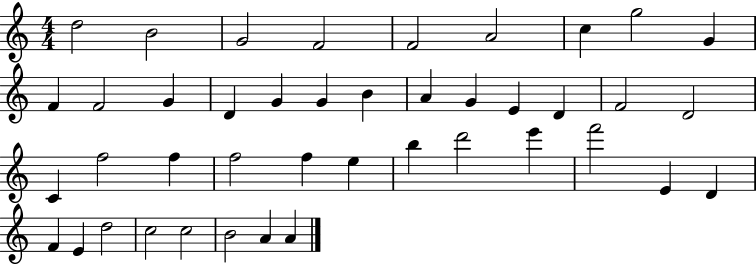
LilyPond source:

{
  \clef treble
  \numericTimeSignature
  \time 4/4
  \key c \major
  d''2 b'2 | g'2 f'2 | f'2 a'2 | c''4 g''2 g'4 | \break f'4 f'2 g'4 | d'4 g'4 g'4 b'4 | a'4 g'4 e'4 d'4 | f'2 d'2 | \break c'4 f''2 f''4 | f''2 f''4 e''4 | b''4 d'''2 e'''4 | f'''2 e'4 d'4 | \break f'4 e'4 d''2 | c''2 c''2 | b'2 a'4 a'4 | \bar "|."
}